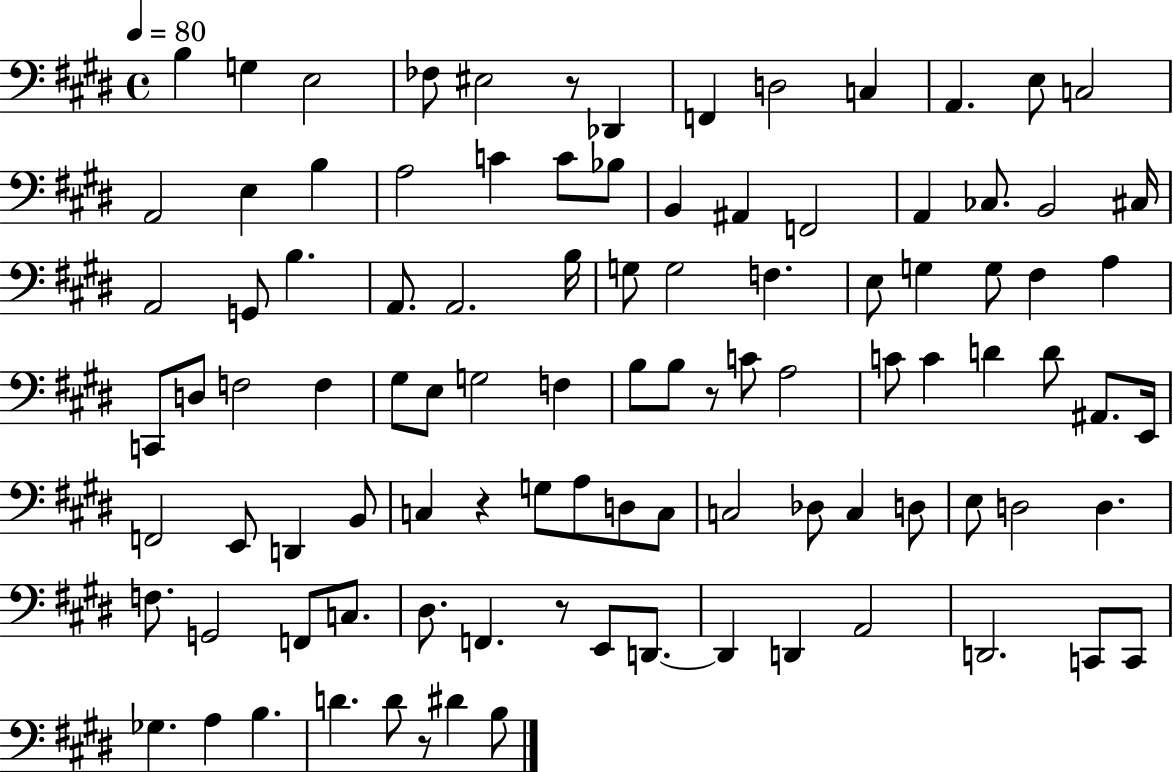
X:1
T:
M:C
L:1/8
Q:1/4=80
K:E clef=bass
B,2 =G,2 E,4 | _F, ^E,4 z _D,,2 | =F,,2 =D,4 =C,2 | A,,3 E, =C,4 |
A,,4 E,2 B,2 | A,4 =C2 =C _B, | B,,2 ^A,,2 =F,,4 | A,,2 _C,3/2 B,,4 ^C,/2 |
A,,4 =G,, B,3 | A,,3/2 A,,6 B,/2 | =G, =G,4 =F,3 | E, =G,2 =G, F,2 A,2 |
=C,, =D, =F,4 =F,2 | G, E, =G,4 =F,2 | B, B, z =C A,4 | =C =C2 =D2 =D ^A,,3/2 E,,/2 |
=F,,4 E,, =D,,2 B,, | =C,2 z2 =G, A, =D, =C, | =C,4 _D, =C,2 =D, | E, =D,4 =D,3 |
=F,3/2 =G,,4 =F,, =C,3/2 | D,3/2 =F,,3 z E,, =D,,3/2- | =D,,2 =D,,2 A,,4 | =D,,6 =C,, =C,, |
_G,3 A,2 B,3 | =D3 =D z ^D2 B, |]